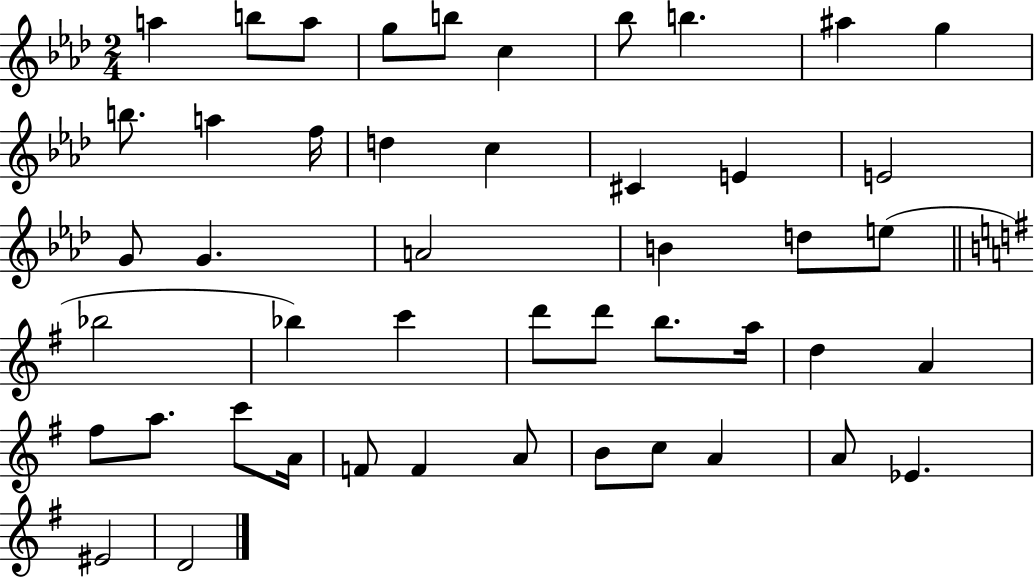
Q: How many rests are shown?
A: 0